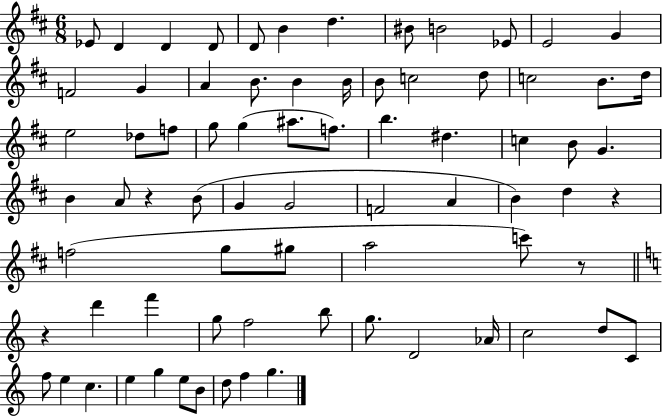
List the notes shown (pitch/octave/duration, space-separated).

Eb4/e D4/q D4/q D4/e D4/e B4/q D5/q. B#4/e B4/h Eb4/e E4/h G4/q F4/h G4/q A4/q B4/e. B4/q B4/s B4/e C5/h D5/e C5/h B4/e. D5/s E5/h Db5/e F5/e G5/e G5/q A#5/e. F5/e. B5/q. D#5/q. C5/q B4/e G4/q. B4/q A4/e R/q B4/e G4/q G4/h F4/h A4/q B4/q D5/q R/q F5/h G5/e G#5/e A5/h C6/e R/e R/q D6/q F6/q G5/e F5/h B5/e G5/e. D4/h Ab4/s C5/h D5/e C4/e F5/e E5/q C5/q. E5/q G5/q E5/e B4/e D5/e F5/q G5/q.